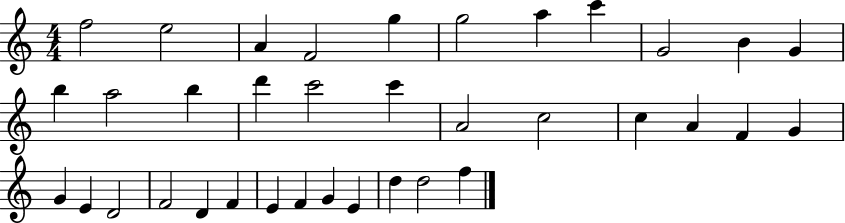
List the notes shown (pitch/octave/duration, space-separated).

F5/h E5/h A4/q F4/h G5/q G5/h A5/q C6/q G4/h B4/q G4/q B5/q A5/h B5/q D6/q C6/h C6/q A4/h C5/h C5/q A4/q F4/q G4/q G4/q E4/q D4/h F4/h D4/q F4/q E4/q F4/q G4/q E4/q D5/q D5/h F5/q